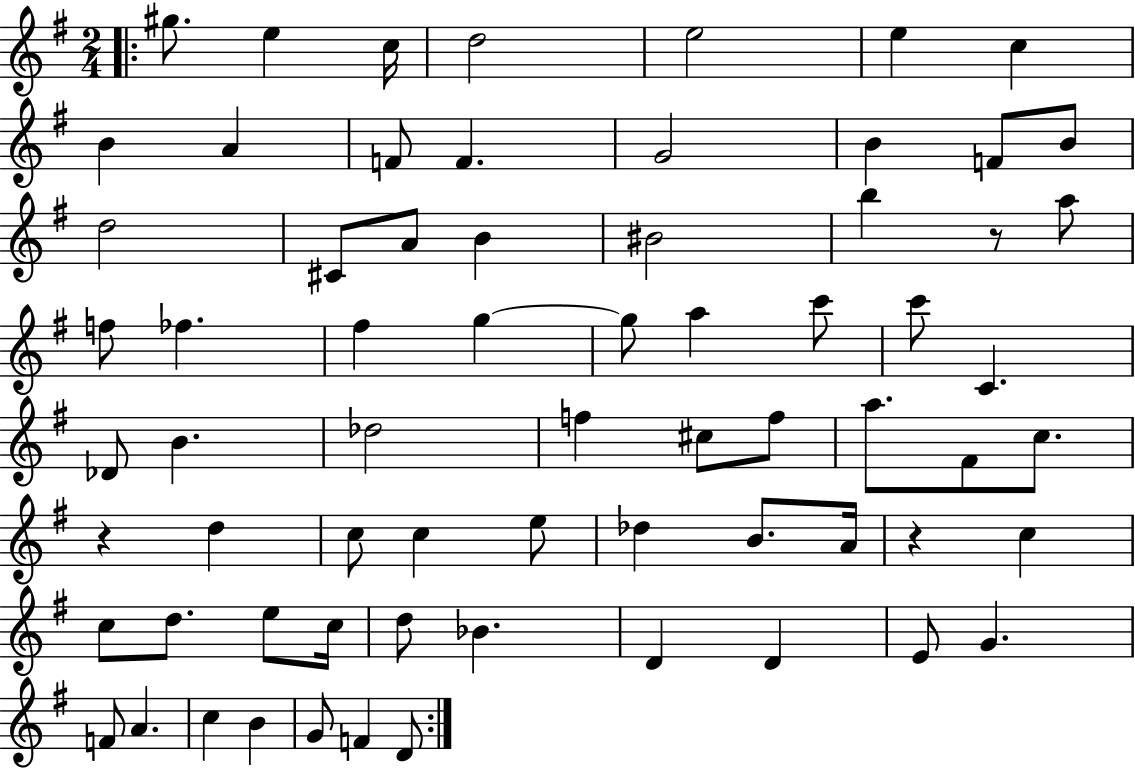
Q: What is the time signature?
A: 2/4